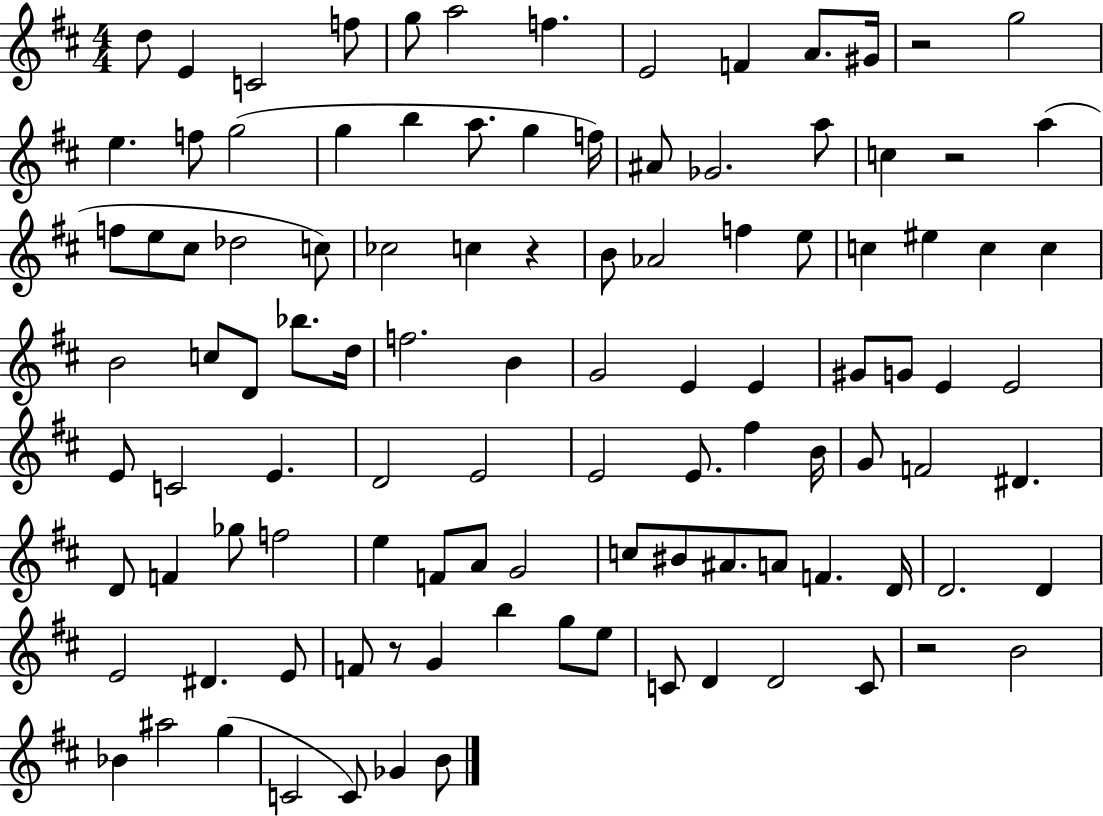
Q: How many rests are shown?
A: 5